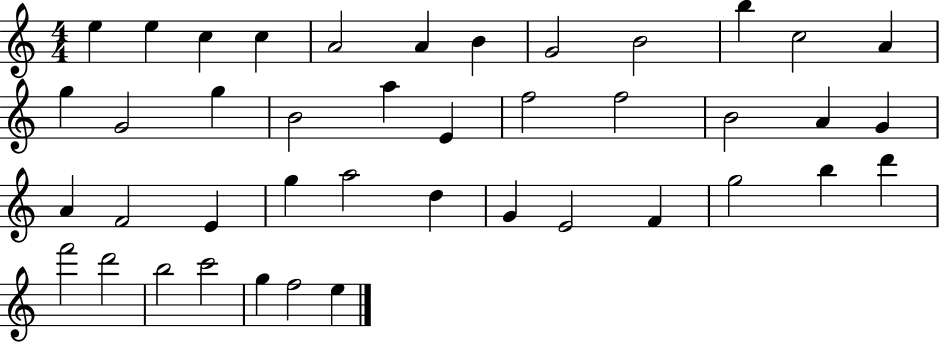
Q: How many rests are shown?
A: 0